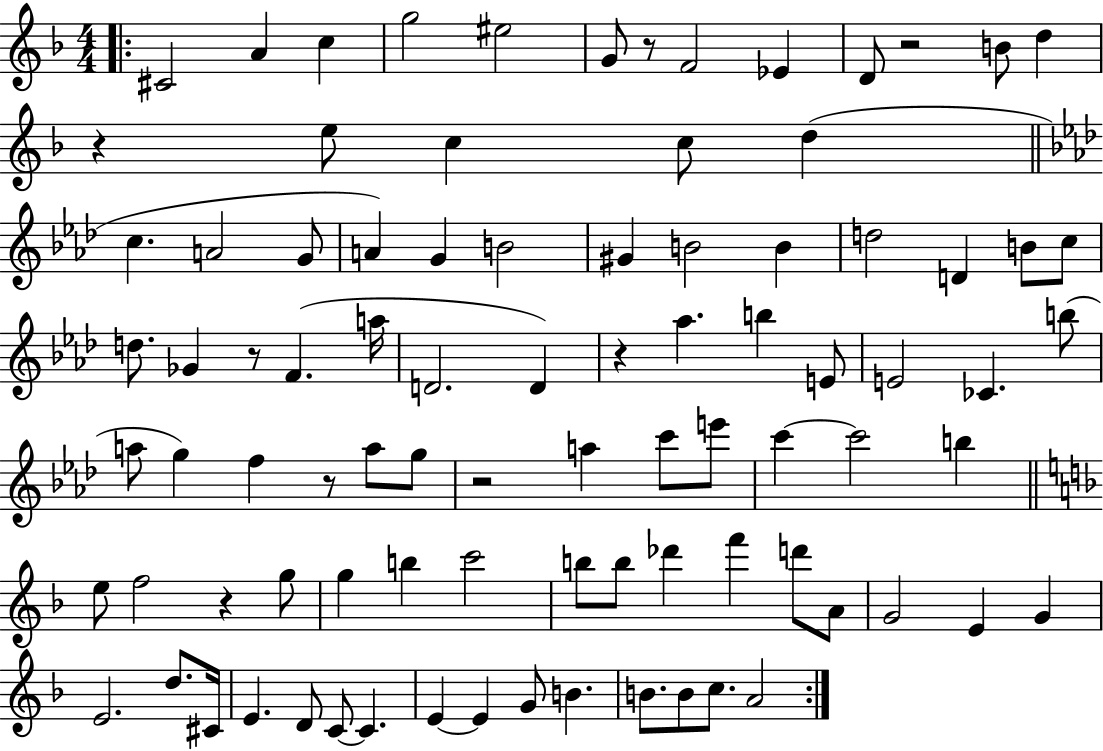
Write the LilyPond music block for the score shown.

{
  \clef treble
  \numericTimeSignature
  \time 4/4
  \key f \major
  \repeat volta 2 { \bar ".|:" cis'2 a'4 c''4 | g''2 eis''2 | g'8 r8 f'2 ees'4 | d'8 r2 b'8 d''4 | \break r4 e''8 c''4 c''8 d''4( | \bar "||" \break \key f \minor c''4. a'2 g'8 | a'4) g'4 b'2 | gis'4 b'2 b'4 | d''2 d'4 b'8 c''8 | \break d''8. ges'4 r8 f'4.( a''16 | d'2. d'4) | r4 aes''4. b''4 e'8 | e'2 ces'4. b''8( | \break a''8 g''4) f''4 r8 a''8 g''8 | r2 a''4 c'''8 e'''8 | c'''4~ c'''2 b''4 | \bar "||" \break \key d \minor e''8 f''2 r4 g''8 | g''4 b''4 c'''2 | b''8 b''8 des'''4 f'''4 d'''8 a'8 | g'2 e'4 g'4 | \break e'2. d''8. cis'16 | e'4. d'8 c'8~ c'4. | e'4~ e'4 g'8 b'4. | b'8. b'8 c''8. a'2 | \break }
}